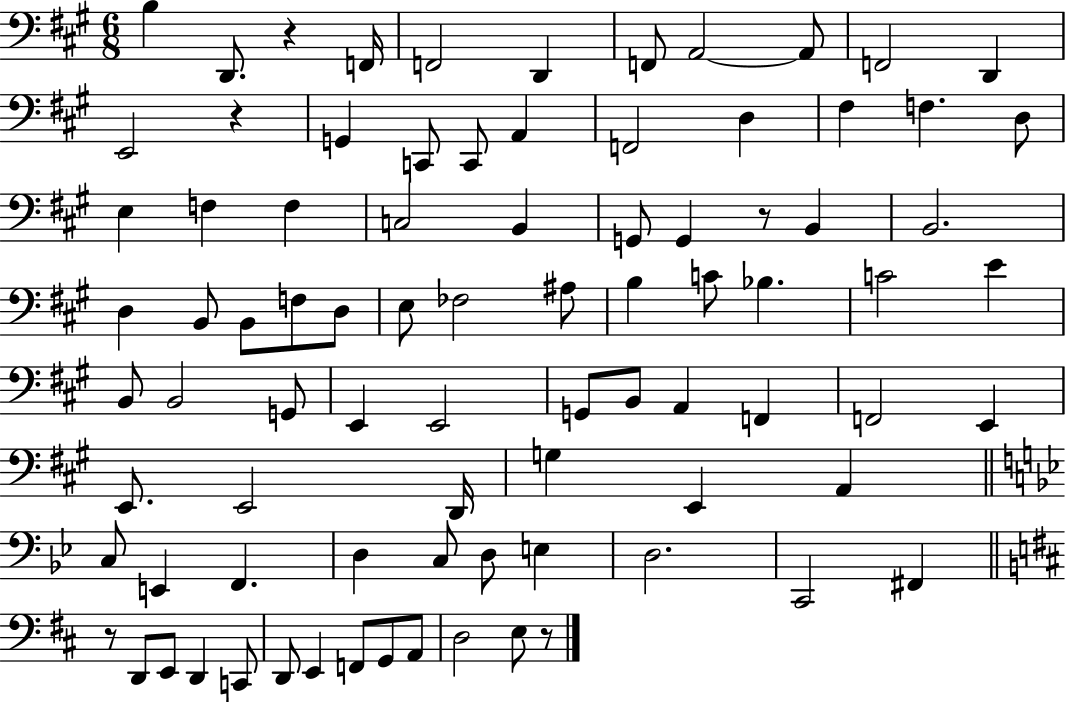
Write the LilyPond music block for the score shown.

{
  \clef bass
  \numericTimeSignature
  \time 6/8
  \key a \major
  b4 d,8. r4 f,16 | f,2 d,4 | f,8 a,2~ a,8 | f,2 d,4 | \break e,2 r4 | g,4 c,8 c,8 a,4 | f,2 d4 | fis4 f4. d8 | \break e4 f4 f4 | c2 b,4 | g,8 g,4 r8 b,4 | b,2. | \break d4 b,8 b,8 f8 d8 | e8 fes2 ais8 | b4 c'8 bes4. | c'2 e'4 | \break b,8 b,2 g,8 | e,4 e,2 | g,8 b,8 a,4 f,4 | f,2 e,4 | \break e,8. e,2 d,16 | g4 e,4 a,4 | \bar "||" \break \key bes \major c8 e,4 f,4. | d4 c8 d8 e4 | d2. | c,2 fis,4 | \break \bar "||" \break \key b \minor r8 d,8 e,8 d,4 c,8 | d,8 e,4 f,8 g,8 a,8 | d2 e8 r8 | \bar "|."
}